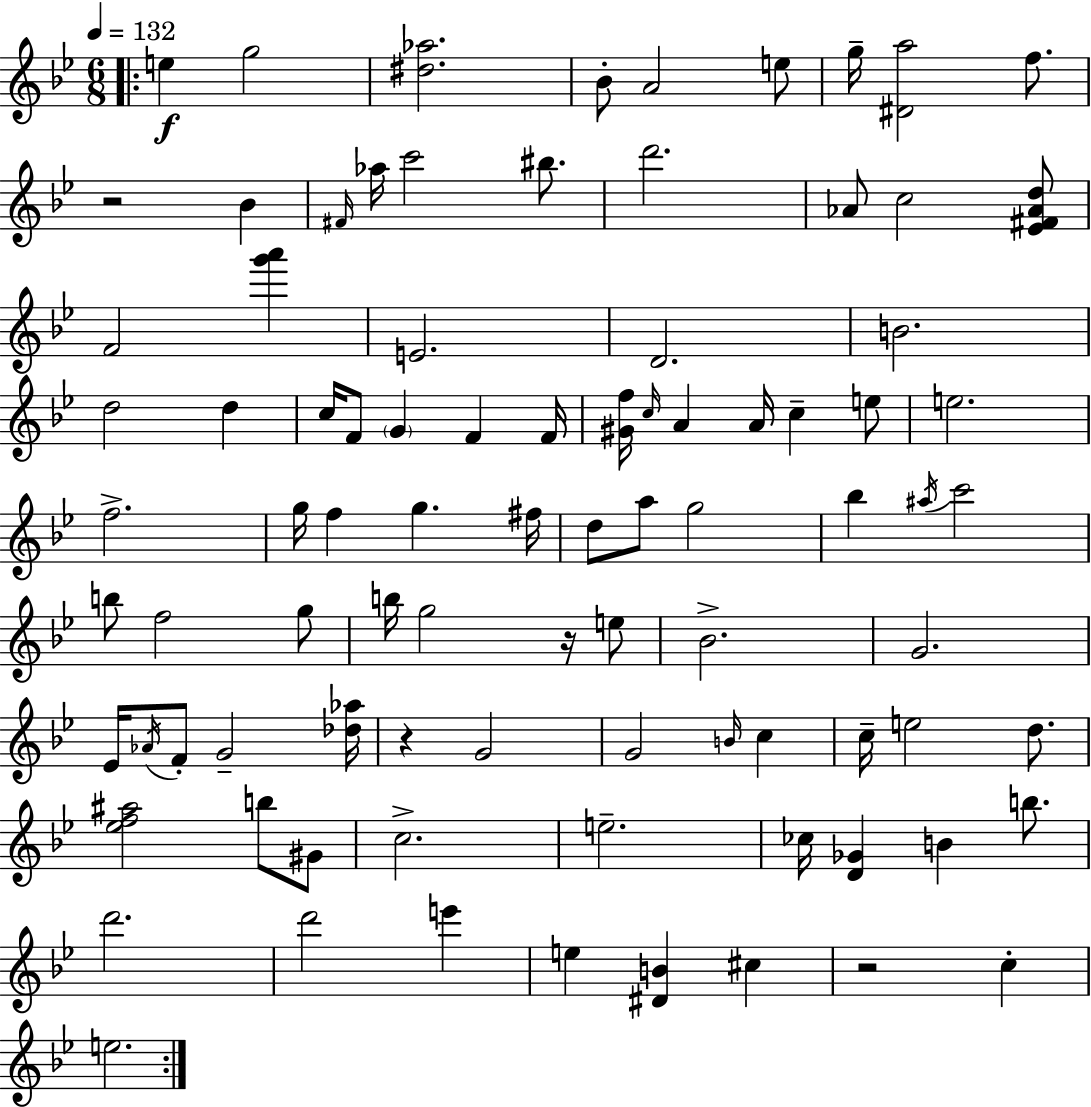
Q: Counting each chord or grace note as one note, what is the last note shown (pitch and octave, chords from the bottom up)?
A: E5